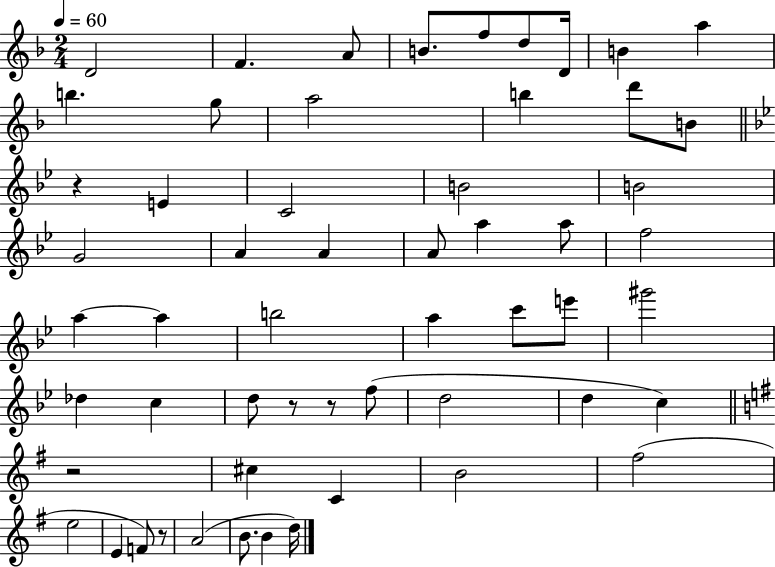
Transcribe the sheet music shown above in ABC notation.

X:1
T:
M:2/4
L:1/8
Q:1/4=60
K:F
D4 | F3 A | =B3/2 f d D/2 | =B2 a2 |
=b3 g | a4 | =b2 d' =B ||
K:Bb
z2 =E2 | C4 | =B4 | =B4 |
G4 | A2 A2 | A a2 a | f4 |
a2- a2 | =b4 | a2 c' =e' | ^g'4 |
_d2 c2 | d z z (f | d4 | d2 c2) ||
K:G
z4 | ^c2 =C2 | B4 | (f4 |
e4 | E2 =F) z | (A4 | B3/2 B2 d/2) |]